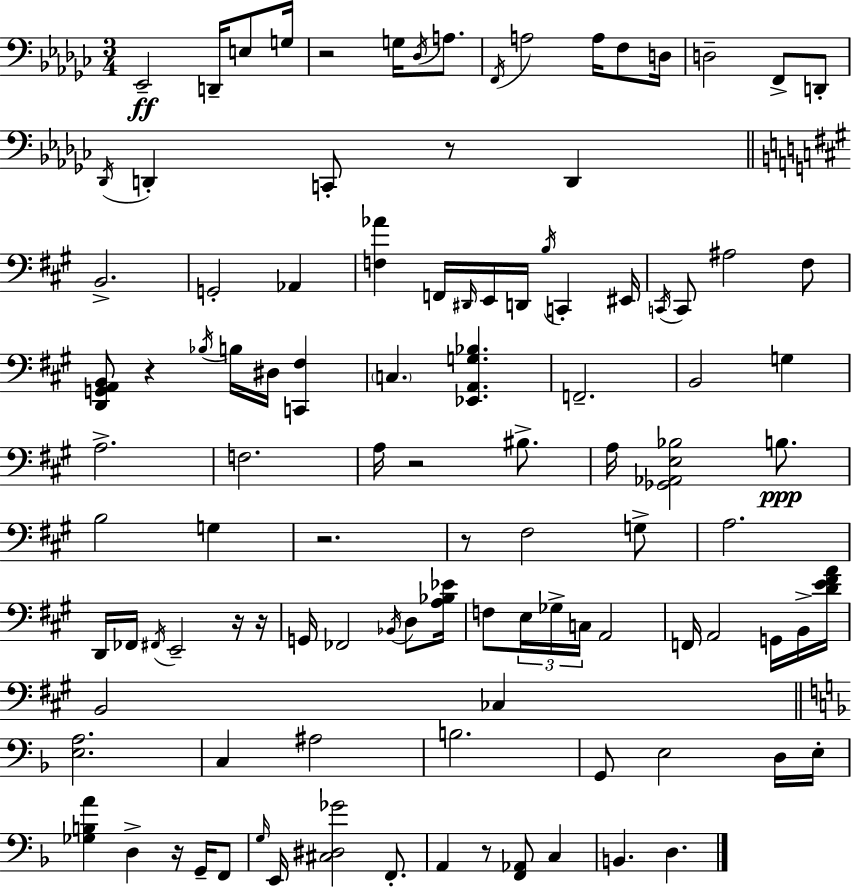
{
  \clef bass
  \numericTimeSignature
  \time 3/4
  \key ees \minor
  ees,2--\ff d,16-- e8 g16 | r2 g16 \acciaccatura { des16 } a8. | \acciaccatura { f,16 } a2 a16 f8 d16 | d2-- f,8-> d,8-. | \break \acciaccatura { des,16 } d,4-. c,8-. r8 d,4 | \bar "||" \break \key a \major b,2.-> | g,2-. aes,4 | <f aes'>4 f,16 \grace { dis,16 } e,16 d,16 \acciaccatura { b16 } c,4-. eis,16 | \acciaccatura { c,16 } c,8 ais2 fis8 | \break <d, g, a, b,>8 r4 \acciaccatura { bes16 } b16 dis16 <c, fis>4 | \parenthesize c4. <ees, a, g bes>4. | f,2.-- | b,2 g4 | \break a2.-> | f2. | a16 r2 bis8.-> | a16 <ges, aes, e bes>2 b8.\ppp | \break b2 g4 | r2. | r8 fis2 g8-> | a2. | \break d,16 fes,16 \acciaccatura { fis,16 } e,2-- r16 r16 | g,16 fes,2 \acciaccatura { bes,16 } d8 <a bes ees'>16 | f8 \tuplet 3/2 { e16 ges16-> c16 } a,2 | f,16 a,2 g,16 b,16-> <d' e' fis' a'>16 | \break b,2 ces4 | \bar "||" \break \key d \minor <e a>2. | c4 ais2 | b2. | g,8 e2 d16 e16-. | \break <ges b a'>4 d4-> r16 g,16-- f,8 | \grace { g16 } e,16 <cis dis ges'>2 f,8.-. | a,4 r8 <f, aes,>8 c4 | b,4. d4. | \break \bar "|."
}